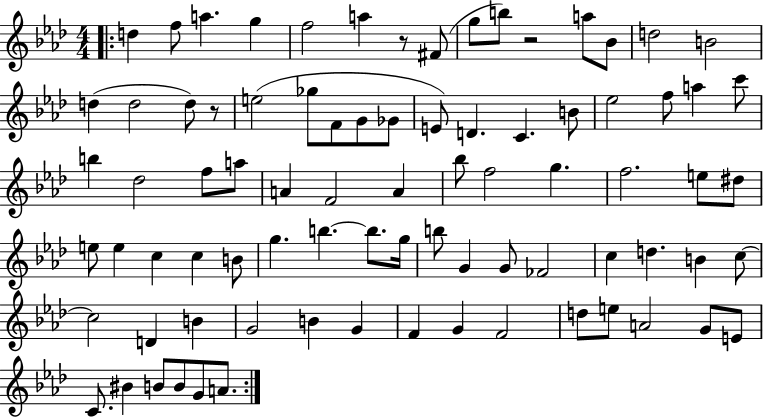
D5/q F5/e A5/q. G5/q F5/h A5/q R/e F#4/e G5/e B5/e R/h A5/e Bb4/e D5/h B4/h D5/q D5/h D5/e R/e E5/h Gb5/e F4/e G4/e Gb4/e E4/e D4/q. C4/q. B4/e Eb5/h F5/e A5/q C6/e B5/q Db5/h F5/e A5/e A4/q F4/h A4/q Bb5/e F5/h G5/q. F5/h. E5/e D#5/e E5/e E5/q C5/q C5/q B4/e G5/q. B5/q. B5/e. G5/s B5/e G4/q G4/e Fb4/h C5/q D5/q. B4/q C5/e C5/h D4/q B4/q G4/h B4/q G4/q F4/q G4/q F4/h D5/e E5/e A4/h G4/e E4/e C4/e. B#4/q B4/e B4/e G4/e A4/e.